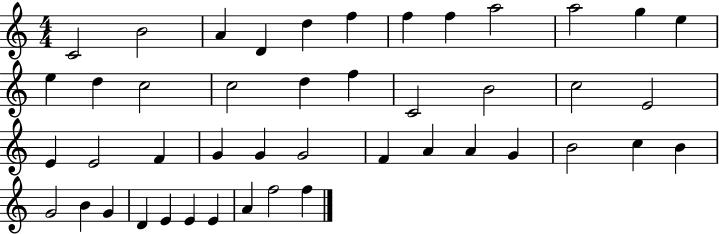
C4/h B4/h A4/q D4/q D5/q F5/q F5/q F5/q A5/h A5/h G5/q E5/q E5/q D5/q C5/h C5/h D5/q F5/q C4/h B4/h C5/h E4/h E4/q E4/h F4/q G4/q G4/q G4/h F4/q A4/q A4/q G4/q B4/h C5/q B4/q G4/h B4/q G4/q D4/q E4/q E4/q E4/q A4/q F5/h F5/q